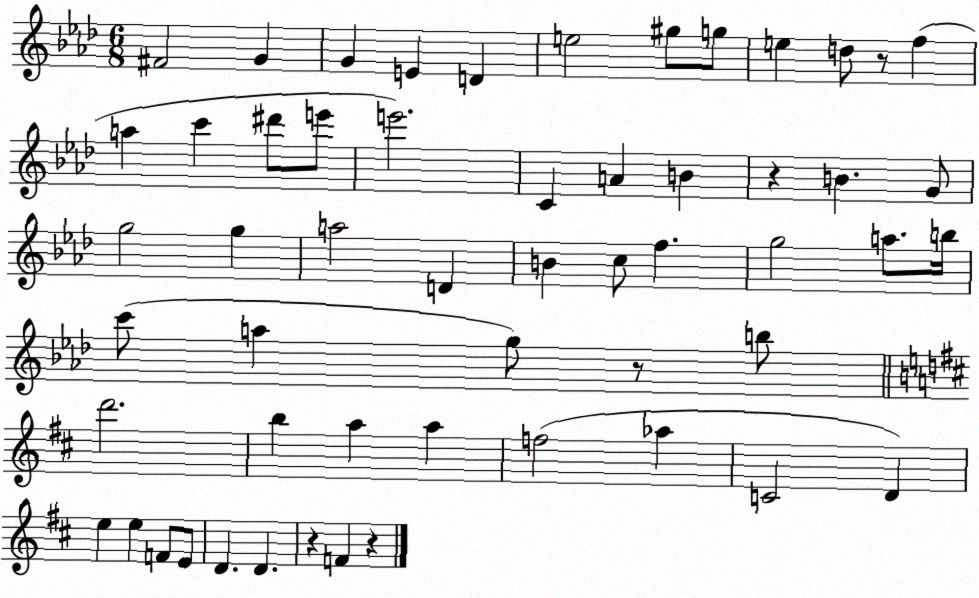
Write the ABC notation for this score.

X:1
T:
M:6/8
L:1/8
K:Ab
^F4 G2 | G2 =E2 =D2 | =e4 ^g =g | =e2 =d z (f2 |
=a2 c'2 ^d' =e' | =e'6) | C2 =A2 =B2 | z2 =B3 G |
g4 g2 | =a4 =D2 | =B2 c f3 | g4 =a3/2 =b/2 |
(c' =a2 g) z =b ||
K:D
d'6 | b2 a2 a2 | (=f4 _a2 | =C4 D2) |
e2 e2 =F E | D3 D3 | z2 =F2 z2 |]